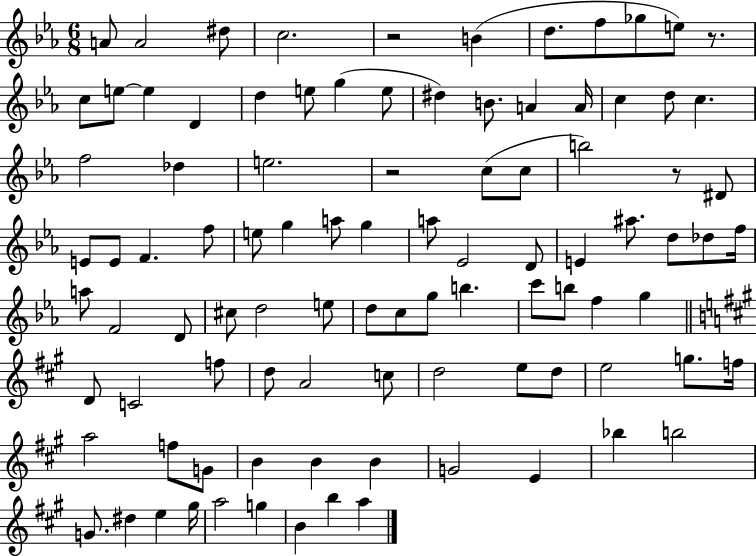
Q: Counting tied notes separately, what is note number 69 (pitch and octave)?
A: E5